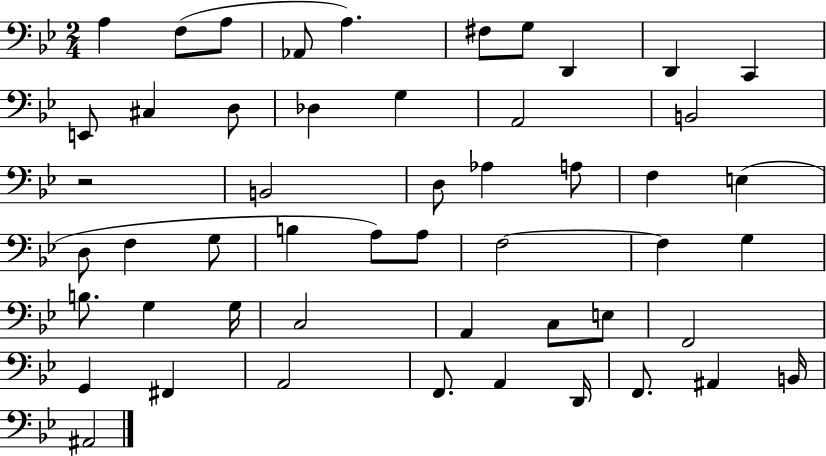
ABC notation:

X:1
T:
M:2/4
L:1/8
K:Bb clef=bass
A,2 (F, A, | _A,, =A,3) | ^F, G, D,,2 | D,,2 C,,2 |
=E,, ^C,2 D, | _D,2 G,2 | A,,4 | =B,,4 |
z4 | =B,,4 | D, _A,2 =A, | F,2 (=E,2 |
D, F,2 G, | =B,2 A,) A, | F,4- | F,2 G,2 |
=B,3/2 G,2 G,/2 | C,4 | A,,2 C, =E, | F,,4 |
G,,2 ^F,,2 | A,,4 | F,,3/2 A,,2 D,,/2 | F,,3/2 ^A,,2 =B,,/2 |
^A,,4 |]